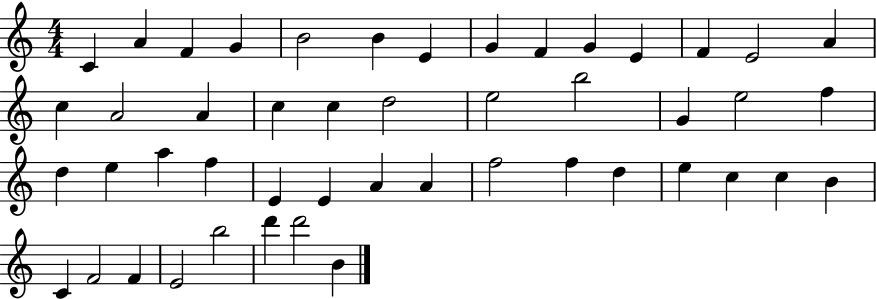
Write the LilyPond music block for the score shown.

{
  \clef treble
  \numericTimeSignature
  \time 4/4
  \key c \major
  c'4 a'4 f'4 g'4 | b'2 b'4 e'4 | g'4 f'4 g'4 e'4 | f'4 e'2 a'4 | \break c''4 a'2 a'4 | c''4 c''4 d''2 | e''2 b''2 | g'4 e''2 f''4 | \break d''4 e''4 a''4 f''4 | e'4 e'4 a'4 a'4 | f''2 f''4 d''4 | e''4 c''4 c''4 b'4 | \break c'4 f'2 f'4 | e'2 b''2 | d'''4 d'''2 b'4 | \bar "|."
}